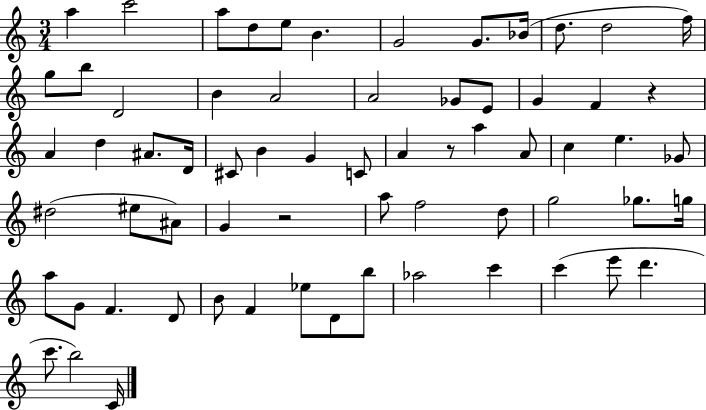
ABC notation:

X:1
T:
M:3/4
L:1/8
K:C
a2 c'4 | a d e B3 | G4 G3/2 (_B/2 | d3/2 d4 f/2) |
g b D4 | B2 A4 | A4 _G E | G2 F2 z2 |
A2 d2 ^A3/2 D/2 | ^C B2 G2 =C | A2 z a2 A | c2 e3 _G |
(^d4 ^e ^A) | G2 z4 | a f4 d | g4 _g3/2 =g/2 |
a G F3 D | B F2 _e D b | _a4 c'2 | (c'2 e' d'3 |
c'3/2 b4) C/2 |]